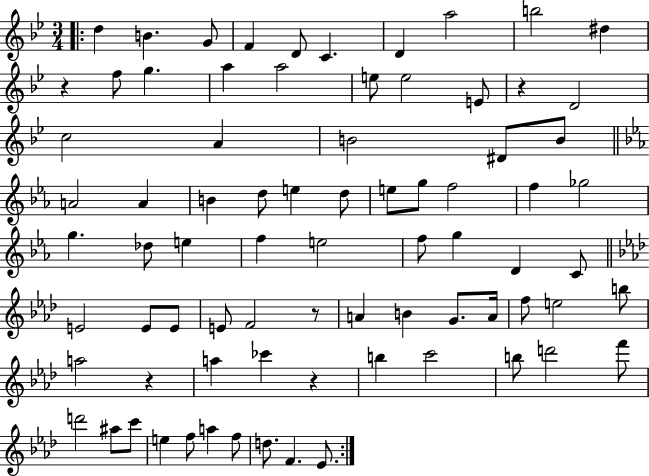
{
  \clef treble
  \numericTimeSignature
  \time 3/4
  \key bes \major
  \repeat volta 2 { \bar ".|:" d''4 b'4. g'8 | f'4 d'8 c'4. | d'4 a''2 | b''2 dis''4 | \break r4 f''8 g''4. | a''4 a''2 | e''8 e''2 e'8 | r4 d'2 | \break c''2 a'4 | b'2 dis'8 b'8 | \bar "||" \break \key c \minor a'2 a'4 | b'4 d''8 e''4 d''8 | e''8 g''8 f''2 | f''4 ges''2 | \break g''4. des''8 e''4 | f''4 e''2 | f''8 g''4 d'4 c'8 | \bar "||" \break \key aes \major e'2 e'8 e'8 | e'8 f'2 r8 | a'4 b'4 g'8. a'16 | f''8 e''2 b''8 | \break a''2 r4 | a''4 ces'''4 r4 | b''4 c'''2 | b''8 d'''2 f'''8 | \break d'''2 ais''8 c'''8 | e''4 f''8 a''4 f''8 | d''8. f'4. ees'8. | }
}